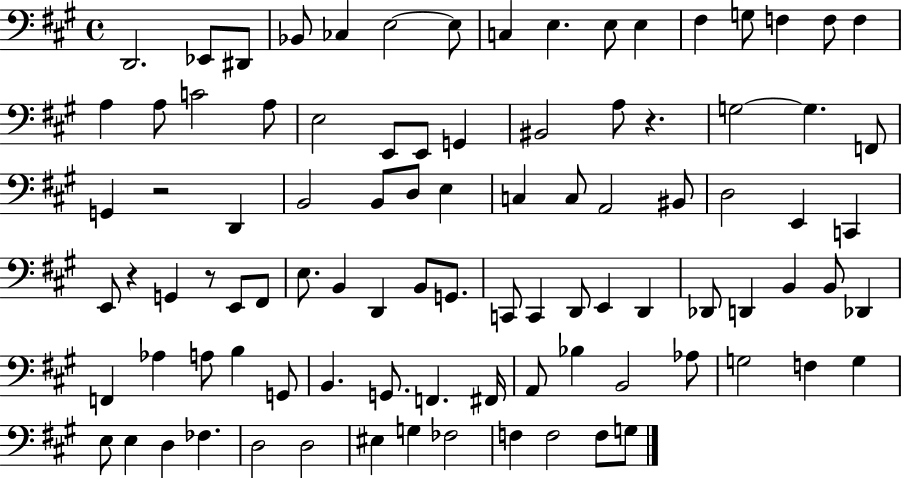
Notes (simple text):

D2/h. Eb2/e D#2/e Bb2/e Cb3/q E3/h E3/e C3/q E3/q. E3/e E3/q F#3/q G3/e F3/q F3/e F3/q A3/q A3/e C4/h A3/e E3/h E2/e E2/e G2/q B#2/h A3/e R/q. G3/h G3/q. F2/e G2/q R/h D2/q B2/h B2/e D3/e E3/q C3/q C3/e A2/h B#2/e D3/h E2/q C2/q E2/e R/q G2/q R/e E2/e F#2/e E3/e. B2/q D2/q B2/e G2/e. C2/e C2/q D2/e E2/q D2/q Db2/e D2/q B2/q B2/e Db2/q F2/q Ab3/q A3/e B3/q G2/e B2/q. G2/e. F2/q. F#2/s A2/e Bb3/q B2/h Ab3/e G3/h F3/q G3/q E3/e E3/q D3/q Fb3/q. D3/h D3/h E#3/q G3/q Fb3/h F3/q F3/h F3/e G3/e